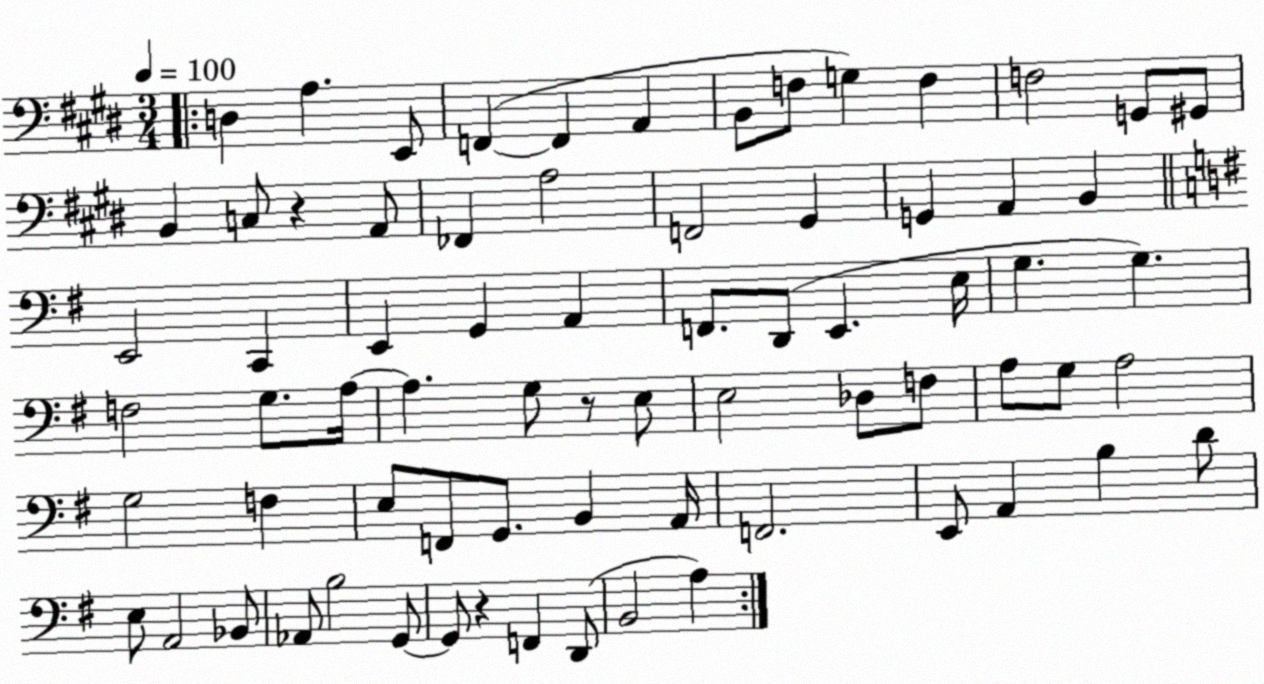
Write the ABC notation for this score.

X:1
T:
M:3/4
L:1/8
Q:1/4=100
K:E clef=bass
|: =D,2 A,3 E,, | (=F,,2- =F,,2 A,,2 | B,, =F, =G,2) =F,2 | =F,4 =G,, ^G,, |
B,,2 =C, z2 A,, | _F,,2 A,4 | =F,,4 G,,2 | =G,,2 A,,2 B,,2 ||
K:G clef=bass
E,,4 C,,2 | E,,2 G,,2 A,,2 | =F,,3/2 (D,, E,,3 E,/2 | G,3 G,3) |
=F,4 G,3/2 A,/2- | A,3 G, z E, | E,4 _D, =F, | A, G, A,4 |
G,4 =F,2 | E, =F,, G,,3/2 B,,2 A,,/2 | =F,,6 | E,, A,,2 B,2 D |
E, A,,4 _B,, | _A,, B,4 G,,- | G,, z2 =F,,2 (D,, | B,,4 A,2) :|